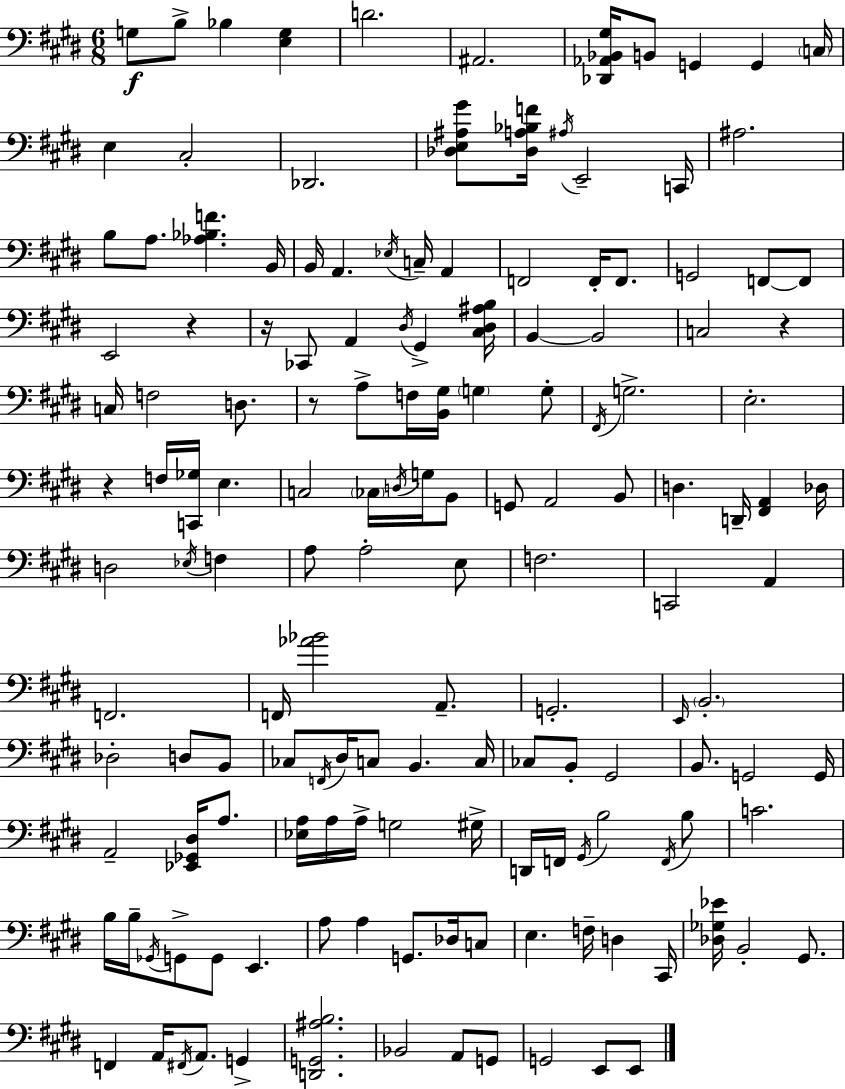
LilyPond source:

{
  \clef bass
  \numericTimeSignature
  \time 6/8
  \key e \major
  g8\f b8-> bes4 <e g>4 | d'2. | ais,2. | <des, aes, bes, gis>16 b,8 g,4 g,4 \parenthesize c16 | \break e4 cis2-. | des,2. | <des e ais gis'>8 <des a bes f'>16 \acciaccatura { ais16 } e,2-- c,16 | ais2. | \break b8 a8. <aes bes f'>4. b,16 | b,16 a,4. \acciaccatura { ees16 } c16-- a,4 | f,2 f,16-. f,8. | g,2 f,8~ f,8 | \break e,2 r4 | r16 ces,8 a,4 \acciaccatura { dis16 } gis,4-> <cis dis ais b>16 | b,4~ b,2 | c2 r4 | \break c16 f2 d8. | r8 a8-> f16 <b, gis>16 \parenthesize g4 g8-. | \acciaccatura { fis,16 } g2.-> | e2.-. | \break r4 f16 <c, ges>16 e4. | c2 \parenthesize ces16 \acciaccatura { d16 } g16 b,8 | g,8 a,2 b,8 | d4. d,16-- <fis, a,>4 des16 | \break d2 \acciaccatura { ees16 } f4 | a8 a2-. e8 | f2. | c,2 a,4 | \break f,2. | f,16 <aes' bes'>2 a,8.-- | g,2.-. | \grace { e,16 } \parenthesize b,2.-. | \break des2-. d8 b,8 | ces8 \acciaccatura { f,16 } dis16 c8 b,4. c16 | ces8 b,8-. gis,2 | b,8. g,2 g,16 | \break a,2-- <ees, ges, dis>16 a8. | <ees a>16 a16 a16-> g2 gis16-> | d,16 f,16 \acciaccatura { gis,16 } b2 \acciaccatura { f,16 } b8 | c'2. | \break b16 b16-- \acciaccatura { ges,16 } g,8-> g,8 e,4. | a8 a4 g,8. des16 c8 | e4. f16-- d4 cis,16 | <des ges ees'>16 b,2-. gis,8. | \break f,4 a,16 \acciaccatura { fis,16 } a,8. g,4-> | <d, g, ais b>2. | bes,2 a,8 g,8 | g,2 e,8 e,8 | \break \bar "|."
}